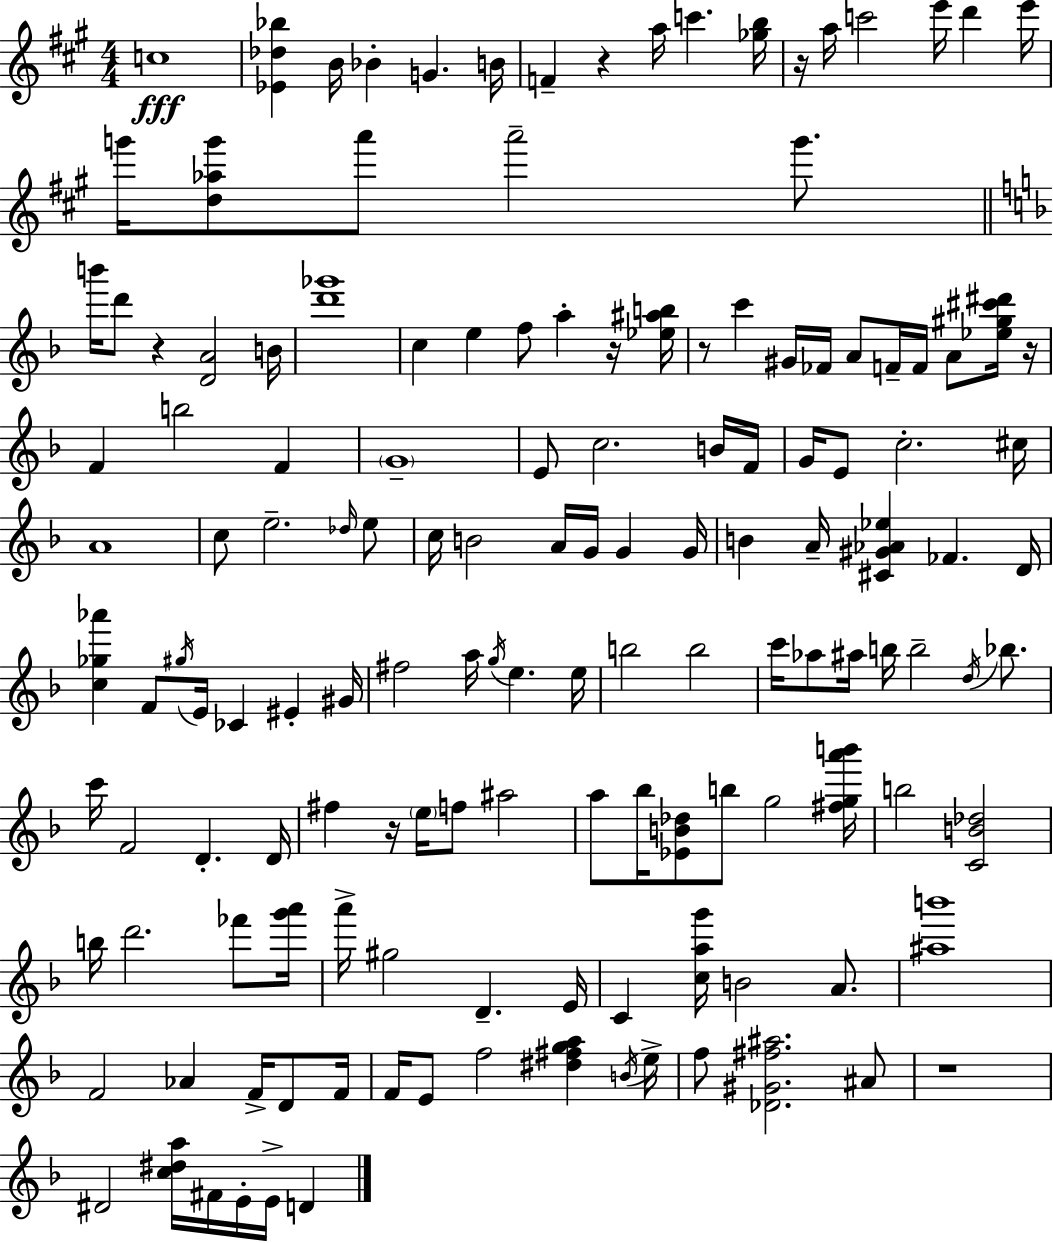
X:1
T:
M:4/4
L:1/8
K:A
!fff!=c8 | [_E_d_b]2 =B/2 ._B2 =G3 =B/2 | !tenuto!=F2 z2 a/2 =c'3 [_gb]/2 | z/2 a/2 =c'4 e'/2 d'2 e'/2 |
=g'/2 [d_a=g'] =a' !tenuto!=a'4 =g'3/2 ||
K:F
=b'/2 d' z2 [DA]4 =B/2 | [d'_g']8 | c2 e2 f .a2 z/2 [_e^a=b]/2 | z c'2 ^G/2 _F/2 A !tenuto!=F/2 =F/2 A [_e^g^c'^d']/2 z/2 |
F2 =b4 F2 | !tenuto!G8 | E c6 =B/2 F/2 | G/2 E .c6 ^c/2 |
A8 | c !tenuto!e6 {_d/2} e | c/2 =B4 A/2 G/2 G2 G/2 | =B2 !tenuto!A/2 [^C^G_A_e]2 _F3 D/2 |
[c_g_a']2 F {/^g/2} E/2 _C2 .^E2 ^G/2 | ^f4 a/2 {/g/2} e3 e/2 | =b4 =b4 | c'/2 _a ^a/2 =b/2 !tenuto!=b4 {/d/2} _b3/2 |
c'/2 F4 .D3 D/2 | ^f2 z/2 e/2 =f ^a4 | a b/2 [_E=B_d] =b g4 [^fga'=b']/2 | =b4 [C=B_d]4 |
=b/2 d'6 _f' [g'a']/2 | !accent!a'/2 ^g4 !tenuto!D3 E/2 | C2 [cag']/2 =B4 A3/2 | [^a=b']8 |
F4 _A2 !accent!F/2 D F/2 | F/2 E f4 [^d^fga]2 {/=B/2} !accent!e/2 | f [_D^G^f^a]6 ^A | z8 |
^D4 [c^da]/2 ^F/2 .E/2 !accent!E/2 =D2 |]